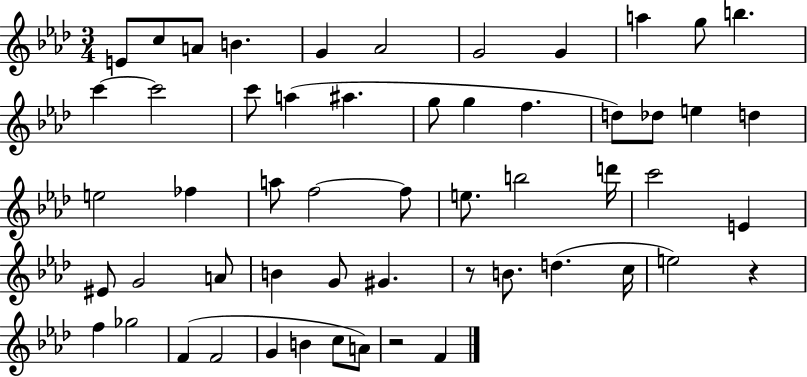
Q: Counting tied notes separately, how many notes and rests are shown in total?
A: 55